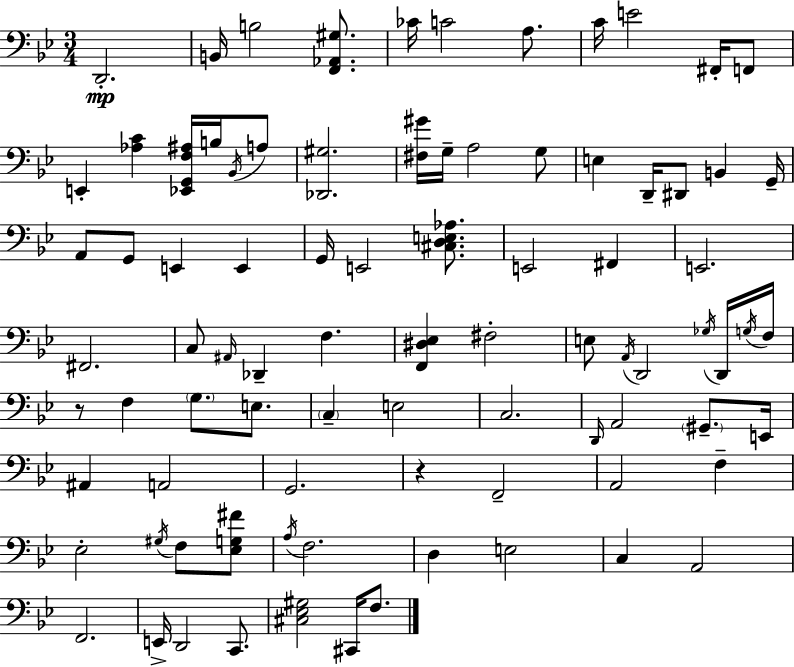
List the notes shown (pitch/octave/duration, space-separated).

D2/h. B2/s B3/h [F2,Ab2,G#3]/e. Cb4/s C4/h A3/e. C4/s E4/h F#2/s F2/e E2/q [Ab3,C4]/q [Eb2,G2,F3,A#3]/s B3/s {Bb2/s} A3/e [Db2,G#3]/h. [F#3,G#4]/s G3/s A3/h G3/e E3/q D2/s D#2/e B2/q G2/s A2/e G2/e E2/q E2/q G2/s E2/h [C#3,D3,E3,Ab3]/e. E2/h F#2/q E2/h. F#2/h. C3/e {A#2/s} Db2/q F3/q. [F2,D#3,Eb3]/q F#3/h E3/e {A2/s} D2/h {Gb3/s} D2/s {G3/s} F3/s R/e F3/q G3/e. E3/e. C3/q E3/h C3/h. {D2/s} A2/h G#2/e. E2/s A#2/q A2/h G2/h. R/q F2/h A2/h F3/q Eb3/h {G#3/s} F3/e [Eb3,G3,F#4]/e {A3/s} F3/h. D3/q E3/h C3/q A2/h F2/h. E2/s D2/h C2/e. [C#3,Eb3,G#3]/h C#2/s F3/e.